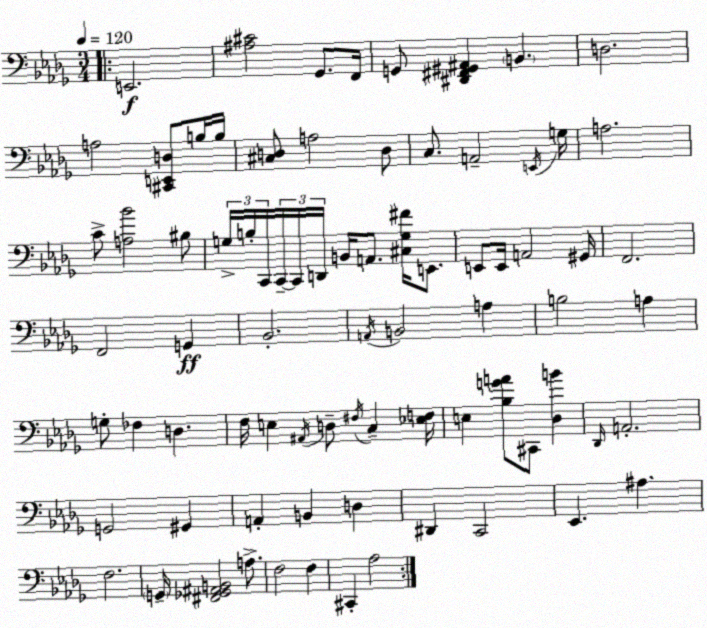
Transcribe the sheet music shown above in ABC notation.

X:1
T:
M:3/4
L:1/8
Q:1/4=120
K:Bbm clef=bass
|: !f!=E,,6 | [^A,^C]4 G,,3/2 F,,/2 | =G,, [^D,,^F,,^G,,^A,,]2 =B,,3 | =D,6 |
=A,4 [^C,,=E,,=D,] =B,/2 =B,/2 | [^C,=D,] =A,4 =D, | C,3/2 !tenuto!=A,,4 {/=E,,/2} =G,/2 | =A,6 |
!accent!C [=A,B]4 ^B, | (3!accent!=G,/2 .=B,/2 C,,/2 (3!tenuto!C,,/2- C,,/2 =D,,/2 =B,,/2 =A,,3/2 [^C,=G,^F]/2 =E,,3/2 | =E,, =E,,/2 =A,,4 ^G,,/2 | F,,6 |
F,,4 !ff!=G,,2 | .B,,6 | {/=A,,/2} =B,,4 =A,2 | =B,4 =A,2 |
.=G, _F,2 =D,3 | F,/2 =E,2 {/^A,,/2} !tenuto!=D, {/^F,/2} !tenuto!C,2 [_E,=F,]/2 | =E,2 [B,=G=A] ^C,, [D,=B]2 | {D,,/2} .=A,,6 |
=G,,4 ^G,,2 | .=A,,2 =B,,2 =D,2 | ^D,,2 C,,4 | E,,3 ^A,3 |
F,6 | !tenuto!=G,,/2 [^F,,_G,,^A,,=B,,]4 !accent!=A,3/2 | F,4 F,2 | .^C,,2 A,4 :|